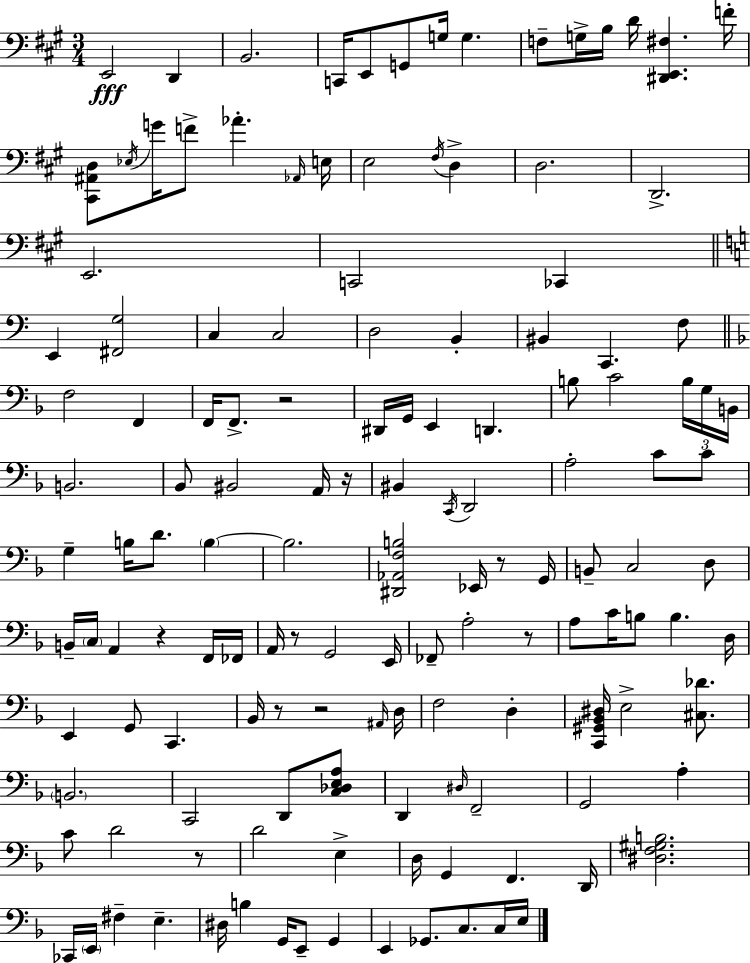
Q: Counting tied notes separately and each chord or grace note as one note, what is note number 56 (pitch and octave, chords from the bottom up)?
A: B#2